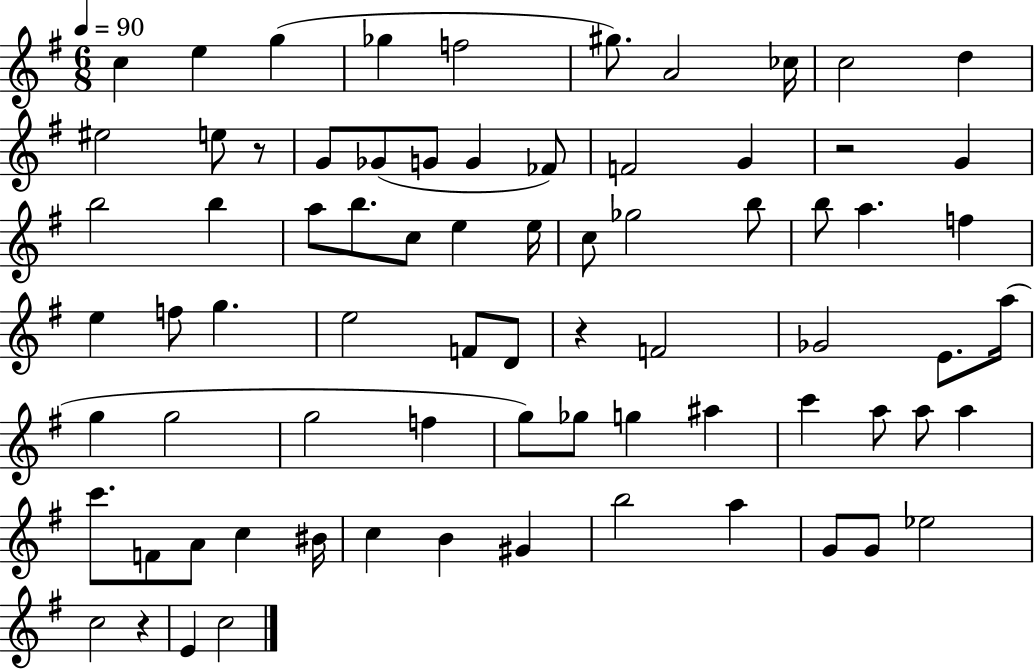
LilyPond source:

{
  \clef treble
  \numericTimeSignature
  \time 6/8
  \key g \major
  \tempo 4 = 90
  c''4 e''4 g''4( | ges''4 f''2 | gis''8.) a'2 ces''16 | c''2 d''4 | \break eis''2 e''8 r8 | g'8 ges'8( g'8 g'4 fes'8) | f'2 g'4 | r2 g'4 | \break b''2 b''4 | a''8 b''8. c''8 e''4 e''16 | c''8 ges''2 b''8 | b''8 a''4. f''4 | \break e''4 f''8 g''4. | e''2 f'8 d'8 | r4 f'2 | ges'2 e'8. a''16( | \break g''4 g''2 | g''2 f''4 | g''8) ges''8 g''4 ais''4 | c'''4 a''8 a''8 a''4 | \break c'''8. f'8 a'8 c''4 bis'16 | c''4 b'4 gis'4 | b''2 a''4 | g'8 g'8 ees''2 | \break c''2 r4 | e'4 c''2 | \bar "|."
}